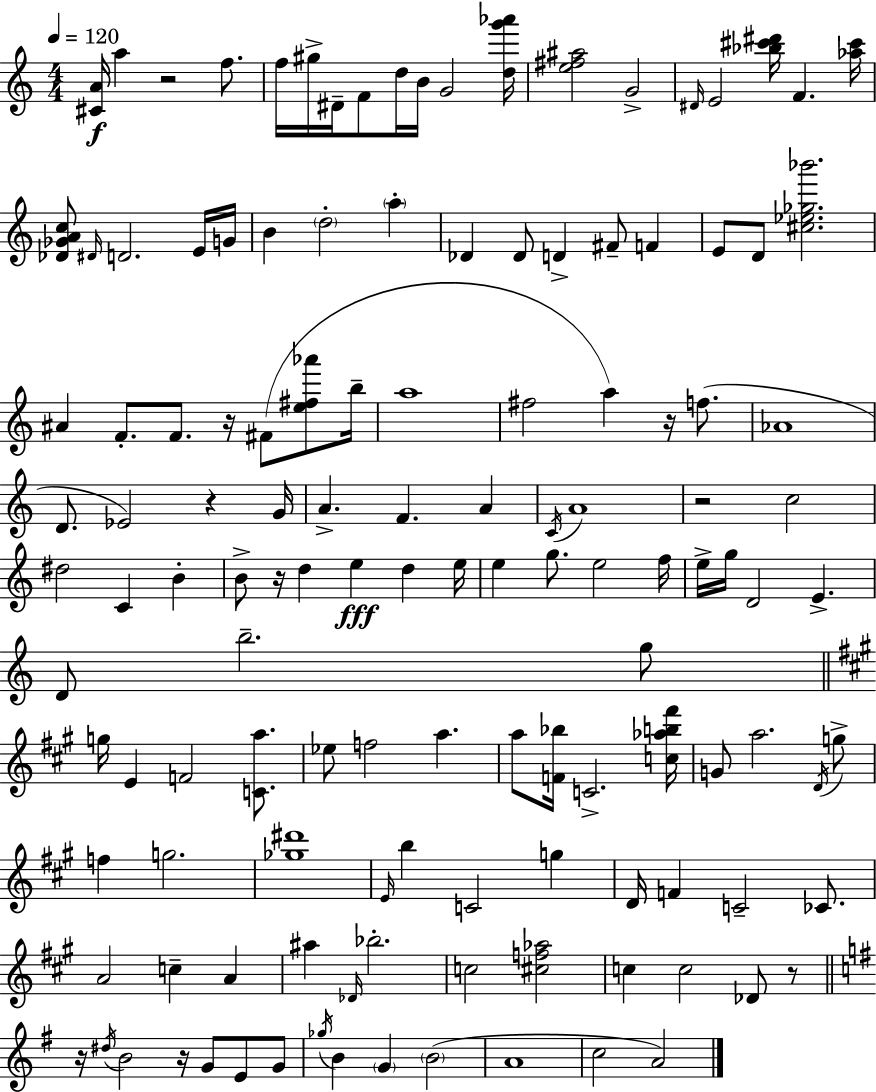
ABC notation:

X:1
T:
M:4/4
L:1/8
Q:1/4=120
K:Am
!f![^CA]/2 a2 z4 f3/2 | f/2 !accent!^g/2 !tenuto!^D/2 F =d/2 B/2 =G4 [=d=g'_a']/2 | [e^f^a]4 !accent!G4 | {^D/2} E4 [_b^c'^d']/2 F3 [_a^c']/2 |
[_D_GAc] {^D/2} =D6 E/2 =G/2 | B2 .d4 .a2 | _D2 _D !accent!=D2 !tenuto!^F =F2 | E D [^c_e_g_b']6 |
^A2 .F3/2 F3/2 z/2 (^F [e^f_a'] !tenuto!b/2 | a8 | ^f4 a2) z/2 (=f3/2 | _A8 |
D3/2 _E4) z2 G/2 | !accent!A3 F3 A2 | {/C/2} A8 | z4 c4 |
^d4 C2 .B2 | !accent!B z/2 d2 !fff!e2 d2 e/2 | e2 g3/2 e4 f/2 | !accent!e/2 g/2 D4 !accent!E3 |
D !tenuto!b6 g ||
K:A
=g/2 E2 =F4 [=Ca]3/2 | _e =f4 a3 | a [=F_b]/2 !accent!=C6 [=c_a=b^f']/2 | =G a6 {/D/2} !accent!=g |
=f2 =g6 | [_g^d']8 | {E/2} b2 =C4 =g2 | D/2 =F2 !tenuto!=C4 _C3/2 |
A4 !tenuto!=c2 A2 | ^a2 {_D/2} ._b6 | =c4 [^c=f_a]4 | =c2 =c4 _D z ||
K:G
z/2 {/^d/2} B4 z/2 G E G | {/_g/2} B2 =G2 (B4 | A8 | c4 A4) |]